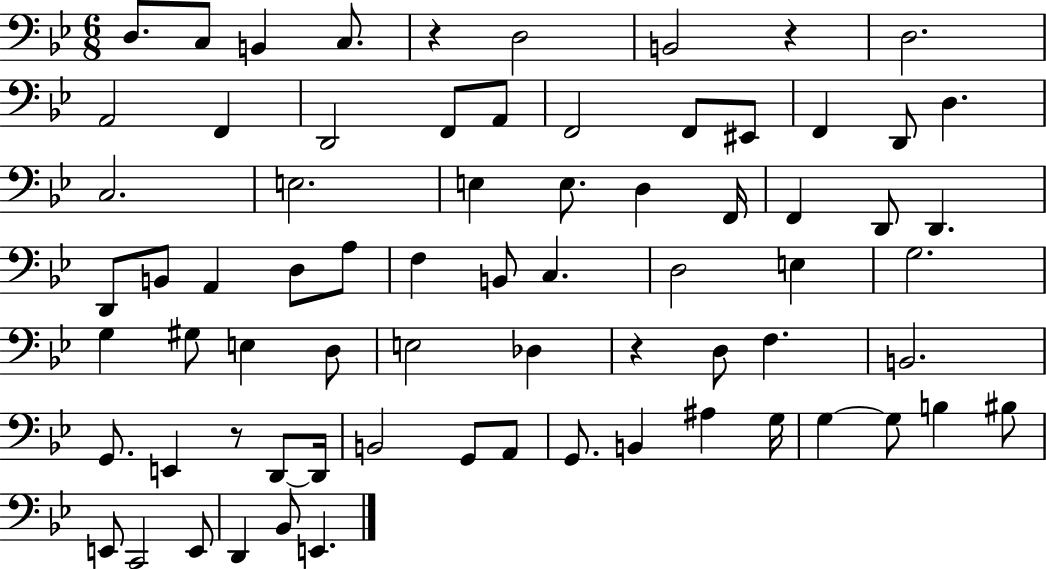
X:1
T:
M:6/8
L:1/8
K:Bb clef=bass
D,3/2 C, =B,,2 C,3/2 | z2 D,4 | =B,,4 z2 | D,6 |
A,,4 F,,2 | D,,4 F,, A,, | F,,4 F,, ^E,, | F,,2 D,, D,3 |
C,6 | =E,6 | =E,2 =E,3/2 D,2 F,,/2 | F,,2 D,, D,,3 |
D,, =B,, A,,2 D, A, | F,2 =B,, C,3 | D,4 =E,2 | G,6 |
G,2 ^G, =E,2 D, | =E,4 _D,2 | z2 D, F,3 | =B,,6 |
G,,3/2 =E,,2 z D,,- D,,/2 | =B,,4 G,, A,, | G,,3/2 =B,,2 ^A,2 G,/2 | G,2- G, =B,2 ^B, |
=E,, C,,4 =E,, | D,,2 B,, =E,,3 |]